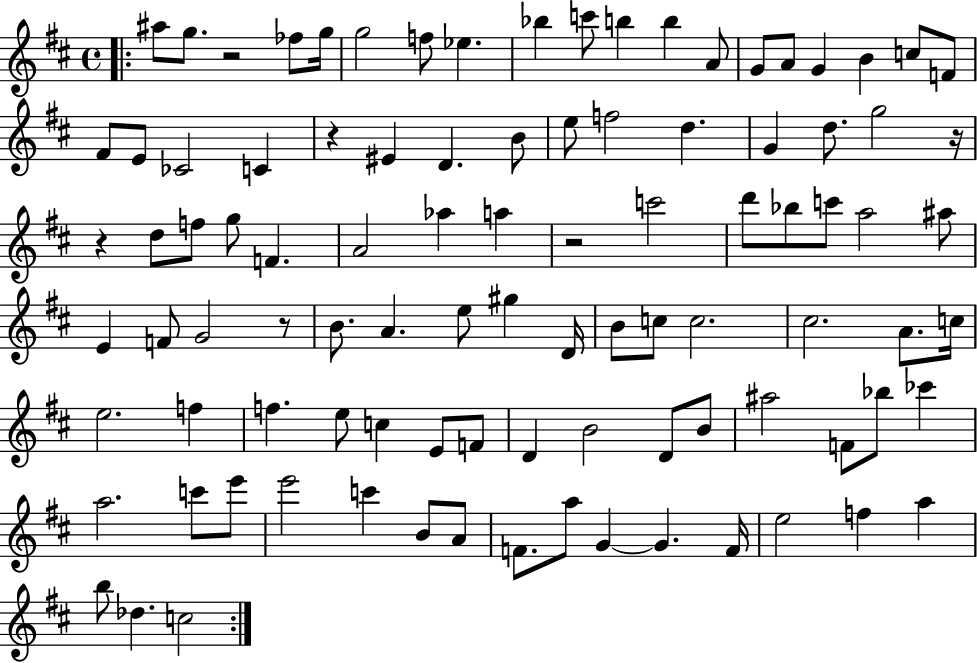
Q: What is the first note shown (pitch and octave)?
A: A#5